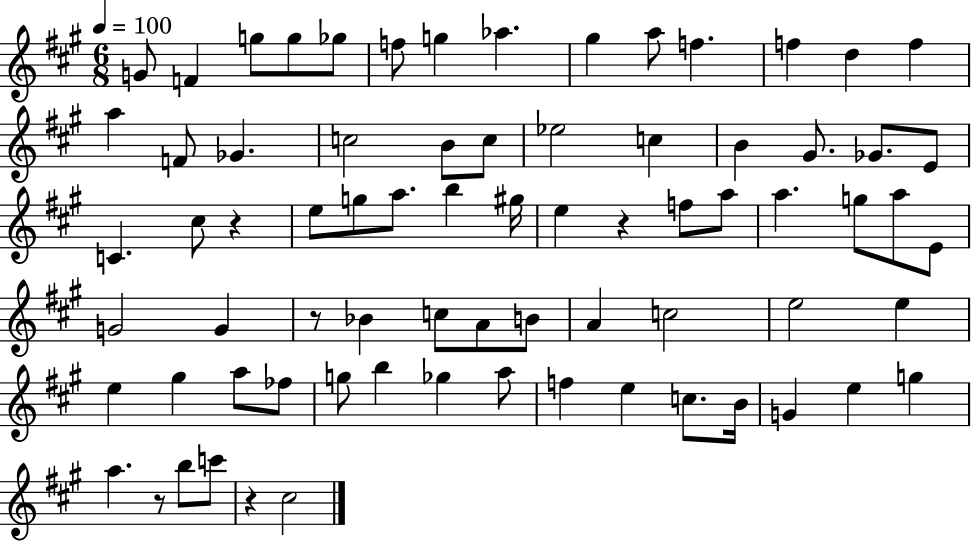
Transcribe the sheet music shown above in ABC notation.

X:1
T:
M:6/8
L:1/8
Q:1/4=100
K:A
=G =F2 =g =g _g | =f =g2 _a3 | g2 a =f3 | =f2 d2 =f2 |
a2 =F _G3 | =c4 B =c | _e4 =c2 | B2 G3/2 _G3/2 E |
=C3 ^c z2 | e =g a3/2 b2 ^g/2 | e2 z2 =f a | a3 =g a E |
=G4 =G2 | z _B2 =c A =B | A2 =c4 | e4 e2 |
e2 g2 a _f | =g b2 _g2 a | =f2 e2 =c3/2 B/2 | =G2 e2 =g2 |
a3 z b =c' | z2 c4 |]